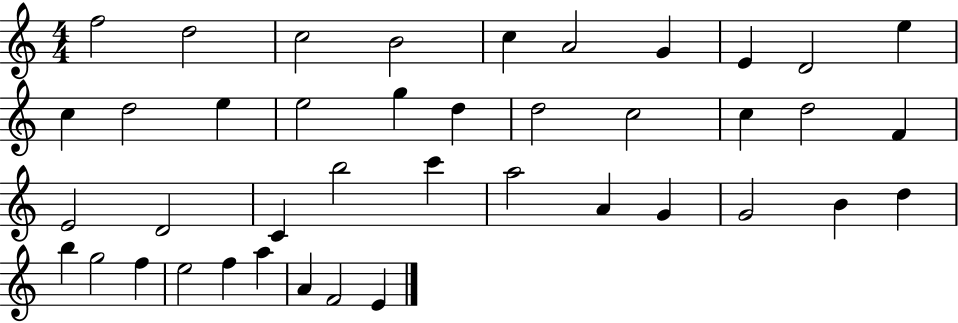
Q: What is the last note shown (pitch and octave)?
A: E4